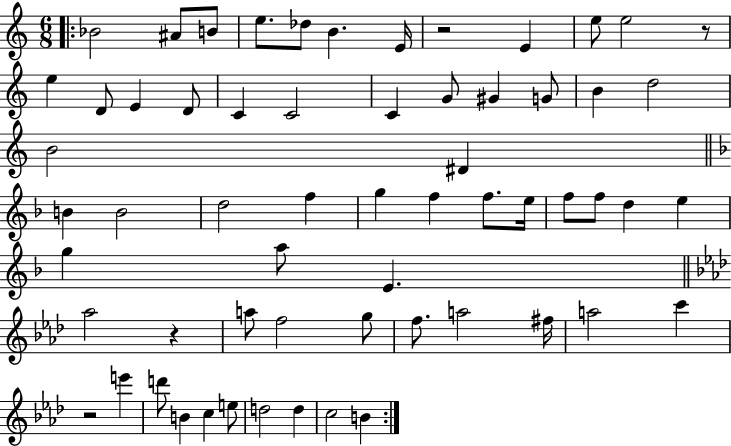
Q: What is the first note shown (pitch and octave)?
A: Bb4